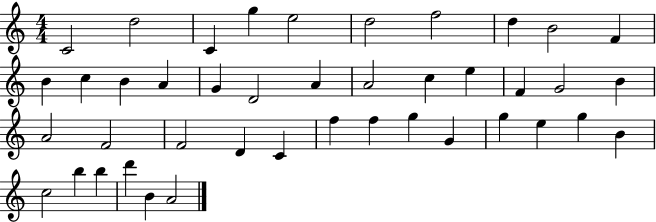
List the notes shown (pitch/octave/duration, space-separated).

C4/h D5/h C4/q G5/q E5/h D5/h F5/h D5/q B4/h F4/q B4/q C5/q B4/q A4/q G4/q D4/h A4/q A4/h C5/q E5/q F4/q G4/h B4/q A4/h F4/h F4/h D4/q C4/q F5/q F5/q G5/q G4/q G5/q E5/q G5/q B4/q C5/h B5/q B5/q D6/q B4/q A4/h